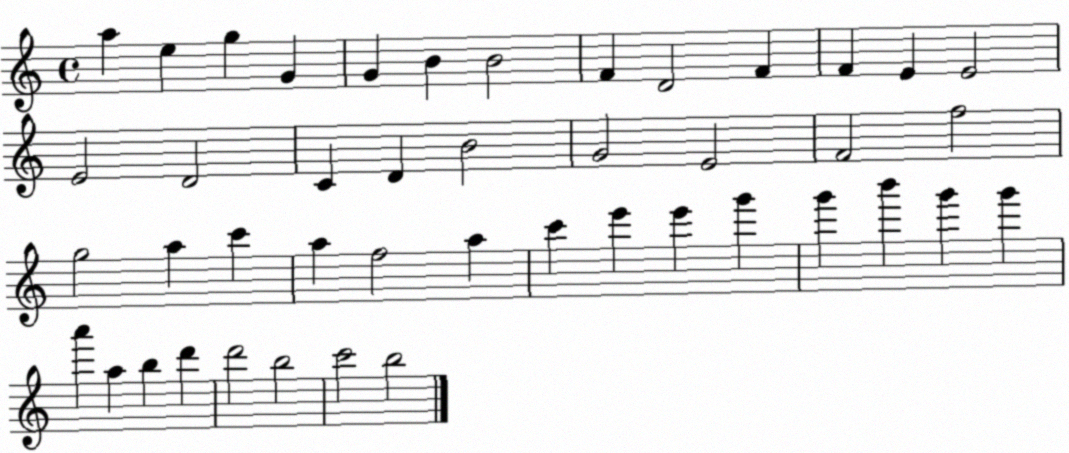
X:1
T:
M:C
L:1/8
K:C
a2 e2 g2 G2 | G2 B2 B4 | F2 D4 F2 | F2 E2 E4 |
E4 D4 | C2 D2 B4 | G4 E4 | F4 f4 |
g4 a2 c'2 | a2 f4 a2 | c'2 e'2 e'2 g'2 | g'2 b'2 g'2 g'2 |
a'2 a2 b2 d'2 | d'4 b4 | c'4 b4 |]